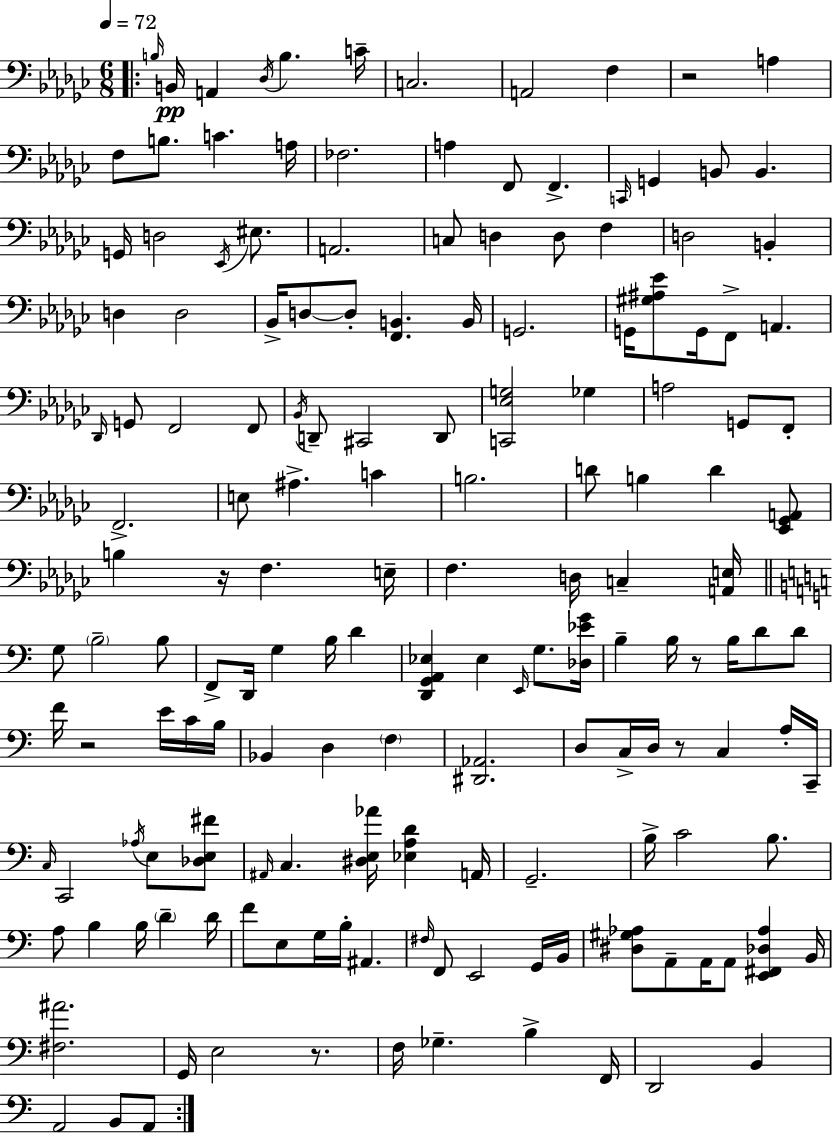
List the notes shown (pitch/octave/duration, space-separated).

{B3/s} B2/s A2/q {Db3/s} B3/q. C4/s C3/h. A2/h F3/q R/h A3/q F3/e B3/e. C4/q. A3/s Fb3/h. A3/q F2/e F2/q. {C2/s} G2/q B2/e B2/q. G2/s D3/h {Eb2/s} E#3/e. A2/h. C3/e D3/q D3/e F3/q D3/h B2/q D3/q D3/h Bb2/s D3/e D3/e [F2,B2]/q. B2/s G2/h. G2/s [G#3,A#3,Eb4]/e G2/s F2/e A2/q. {Db2/s} G2/e F2/h F2/e {Bb2/s} D2/e C#2/h D2/e [C2,Eb3,G3]/h Gb3/q A3/h G2/e F2/e F2/h. E3/e A#3/q. C4/q B3/h. D4/e B3/q D4/q [Eb2,Gb2,A2]/e B3/q R/s F3/q. E3/s F3/q. D3/s C3/q [A2,E3]/s G3/e B3/h B3/e F2/e D2/s G3/q B3/s D4/q [D2,G2,A2,Eb3]/q Eb3/q {E2/s} G3/e. [Db3,Eb4,G4]/s B3/q B3/s R/e B3/s D4/e D4/e F4/s R/h E4/s C4/s B3/s Bb2/q D3/q F3/q [D#2,Ab2]/h. D3/e C3/s D3/s R/e C3/q A3/s C2/s {C3/s} C2/h {Ab3/s} E3/e [Db3,E3,F#4]/e {A#2/s} C3/q. [D#3,E3,Ab4]/s [Eb3,A3,D4]/q A2/s G2/h. B3/s C4/h B3/e. A3/e B3/q B3/s D4/q D4/s F4/e E3/e G3/s B3/s A#2/q. {F#3/s} F2/e E2/h G2/s B2/s [D#3,G#3,Ab3]/e A2/e A2/s A2/e [E2,F#2,Db3,Ab3]/q B2/s [F#3,A#4]/h. G2/s E3/h R/e. F3/s Gb3/q. B3/q F2/s D2/h B2/q A2/h B2/e A2/e